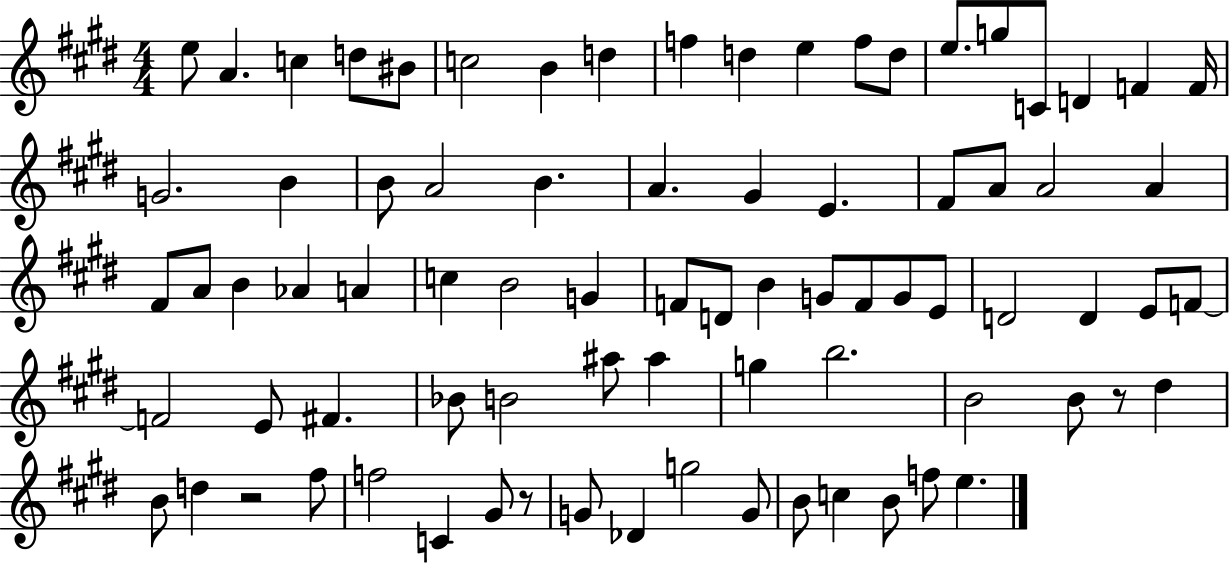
{
  \clef treble
  \numericTimeSignature
  \time 4/4
  \key e \major
  e''8 a'4. c''4 d''8 bis'8 | c''2 b'4 d''4 | f''4 d''4 e''4 f''8 d''8 | e''8. g''8 c'8 d'4 f'4 f'16 | \break g'2. b'4 | b'8 a'2 b'4. | a'4. gis'4 e'4. | fis'8 a'8 a'2 a'4 | \break fis'8 a'8 b'4 aes'4 a'4 | c''4 b'2 g'4 | f'8 d'8 b'4 g'8 f'8 g'8 e'8 | d'2 d'4 e'8 f'8~ | \break f'2 e'8 fis'4. | bes'8 b'2 ais''8 ais''4 | g''4 b''2. | b'2 b'8 r8 dis''4 | \break b'8 d''4 r2 fis''8 | f''2 c'4 gis'8 r8 | g'8 des'4 g''2 g'8 | b'8 c''4 b'8 f''8 e''4. | \break \bar "|."
}